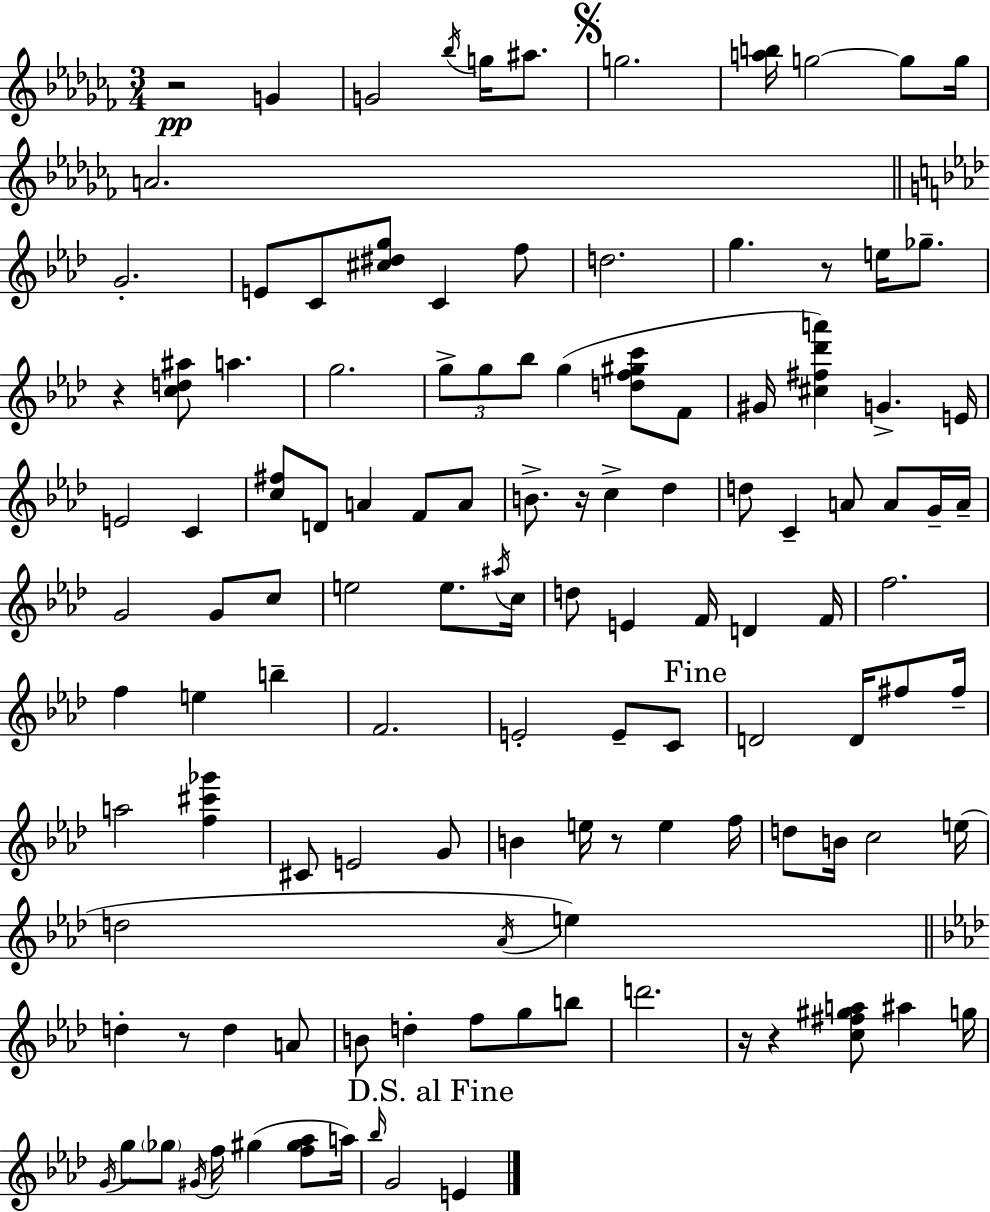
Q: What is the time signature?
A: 3/4